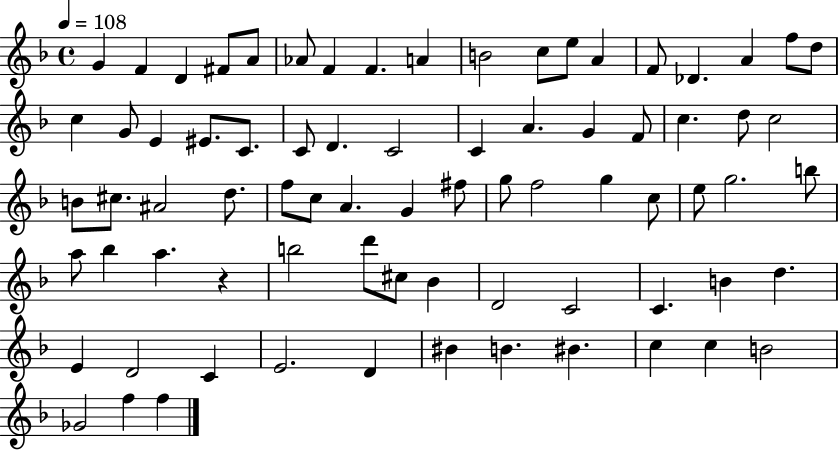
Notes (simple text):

G4/q F4/q D4/q F#4/e A4/e Ab4/e F4/q F4/q. A4/q B4/h C5/e E5/e A4/q F4/e Db4/q. A4/q F5/e D5/e C5/q G4/e E4/q E#4/e. C4/e. C4/e D4/q. C4/h C4/q A4/q. G4/q F4/e C5/q. D5/e C5/h B4/e C#5/e. A#4/h D5/e. F5/e C5/e A4/q. G4/q F#5/e G5/e F5/h G5/q C5/e E5/e G5/h. B5/e A5/e Bb5/q A5/q. R/q B5/h D6/e C#5/e Bb4/q D4/h C4/h C4/q. B4/q D5/q. E4/q D4/h C4/q E4/h. D4/q B#4/q B4/q. B#4/q. C5/q C5/q B4/h Gb4/h F5/q F5/q